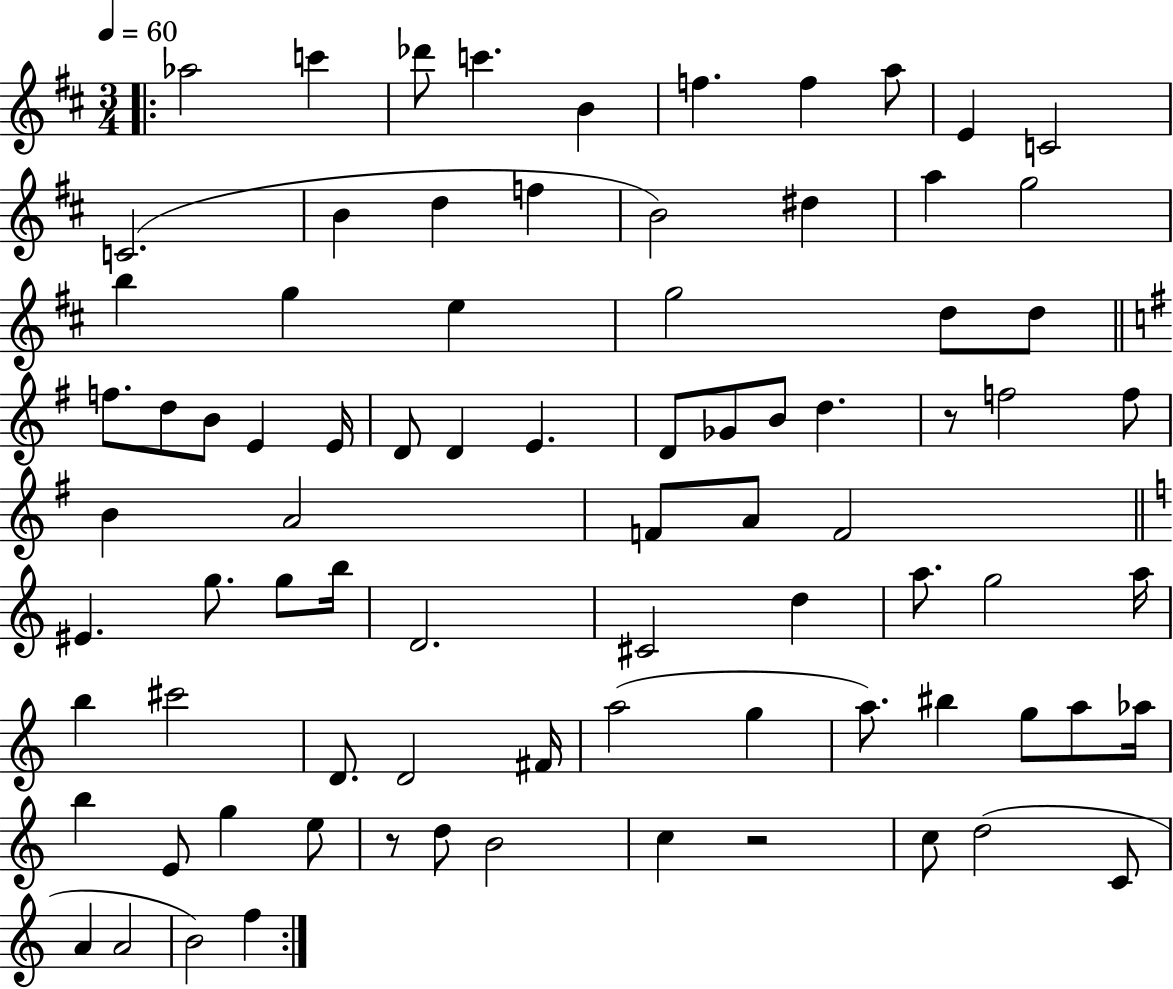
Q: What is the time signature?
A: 3/4